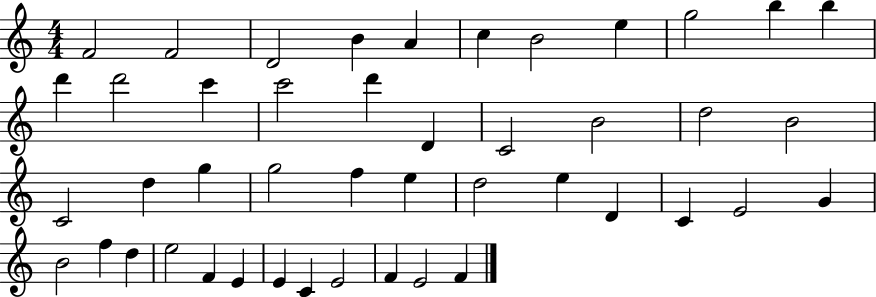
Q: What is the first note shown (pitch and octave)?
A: F4